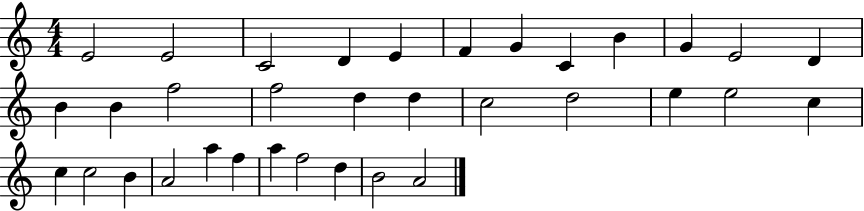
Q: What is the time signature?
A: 4/4